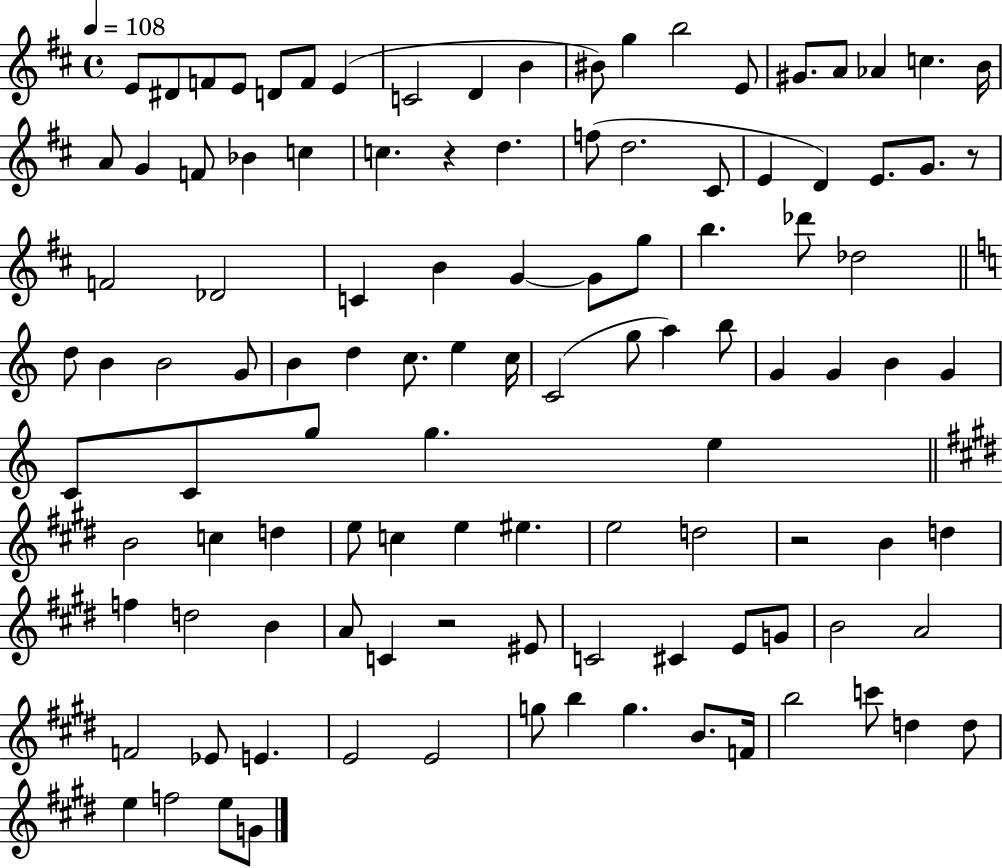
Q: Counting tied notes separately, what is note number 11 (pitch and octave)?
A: B#4